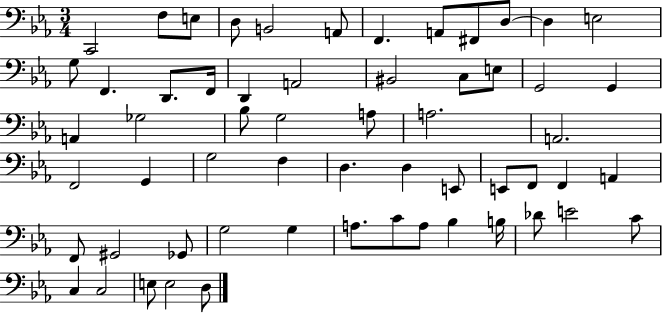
X:1
T:
M:3/4
L:1/8
K:Eb clef=bass
C,,4 F, =E, | D, =B,,4 =A,, | F,,3 =A,, ^F,, D,- | D,2 =E,4 |
G, F,,3 D,,3/2 F,,/2 | D,,2 =A,,4 | ^B,,4 C, =E, | G,,4 G,,2 |
=A,,2 _G,4 | B, G,4 =A, | =A,6 | =A,,6 |
F,,4 G,,2 | G,4 F,2 | D,3 D,2 =E,, | =E,, F,, F,,2 =A,,2 |
F,, ^G,,4 _G,, | G,4 G,2 | =A,3/2 C =A, B,2 =B,/2 | _D =E4 C |
C,2 C,4 | =E, =E,4 D, |]